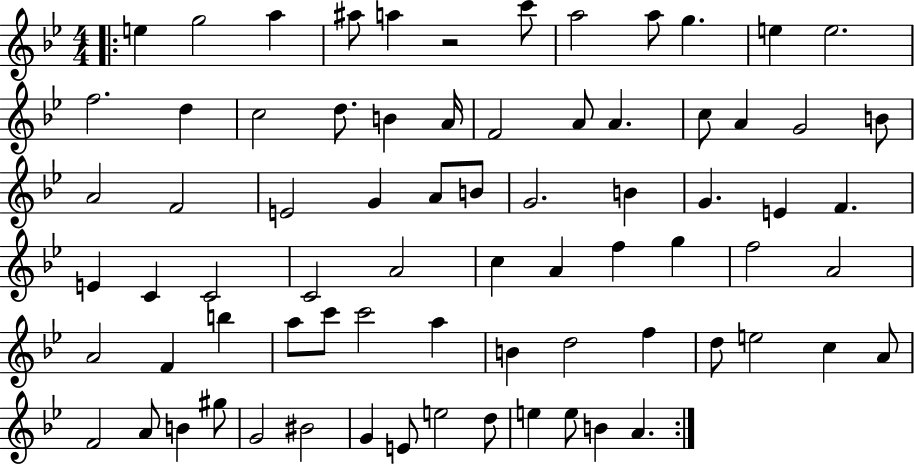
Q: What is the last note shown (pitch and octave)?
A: A4